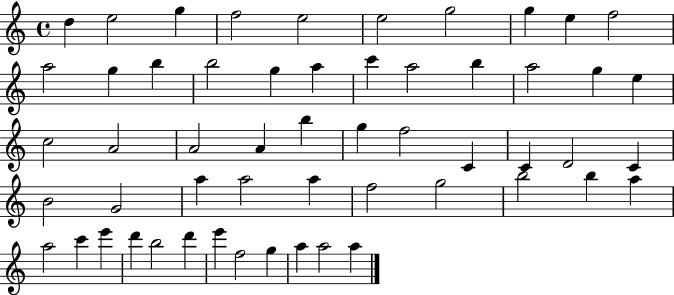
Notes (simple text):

D5/q E5/h G5/q F5/h E5/h E5/h G5/h G5/q E5/q F5/h A5/h G5/q B5/q B5/h G5/q A5/q C6/q A5/h B5/q A5/h G5/q E5/q C5/h A4/h A4/h A4/q B5/q G5/q F5/h C4/q C4/q D4/h C4/q B4/h G4/h A5/q A5/h A5/q F5/h G5/h B5/h B5/q A5/q A5/h C6/q E6/q D6/q B5/h D6/q E6/q F5/h G5/q A5/q A5/h A5/q